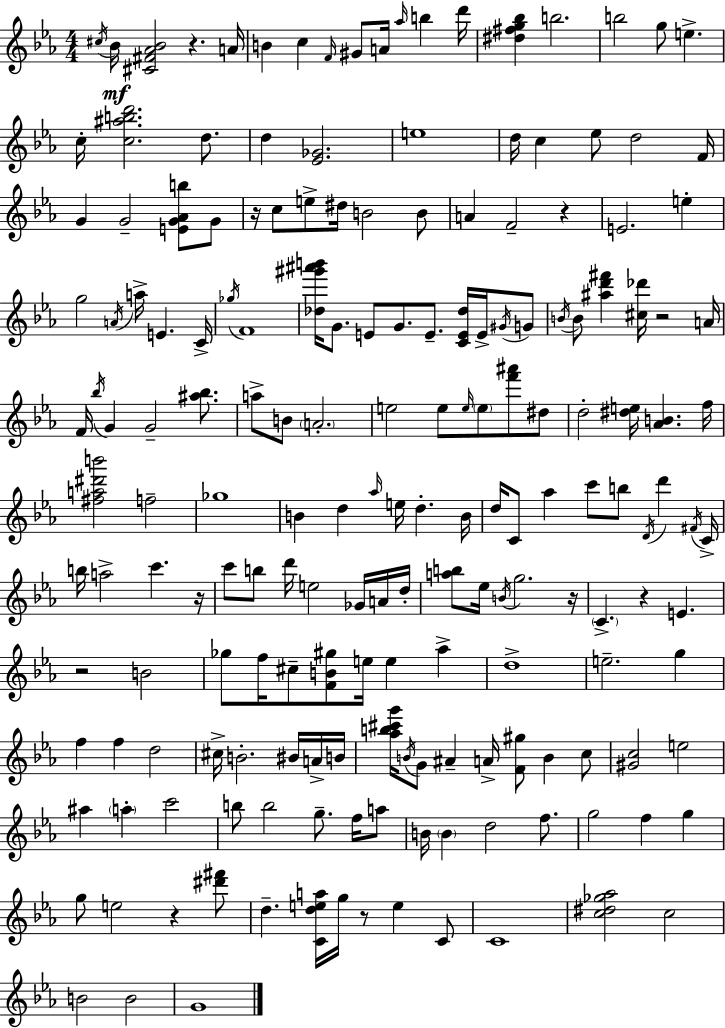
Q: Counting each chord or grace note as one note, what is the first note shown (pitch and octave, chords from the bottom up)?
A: C#5